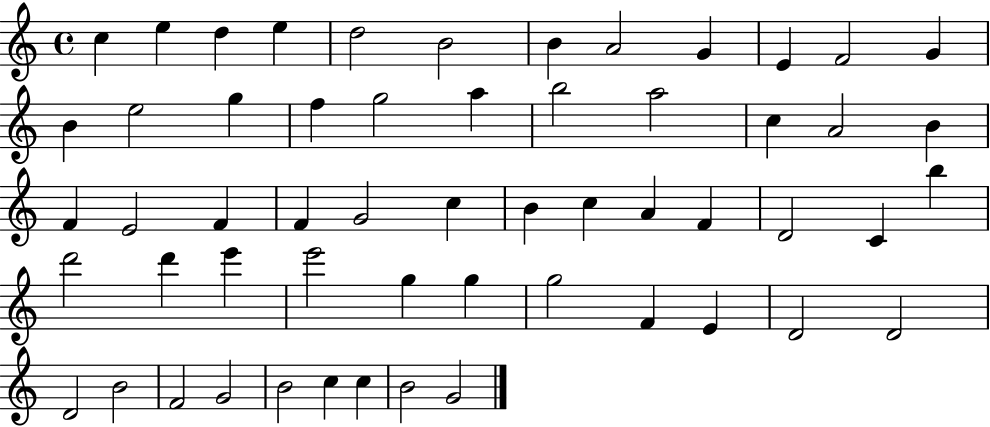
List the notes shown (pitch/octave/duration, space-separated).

C5/q E5/q D5/q E5/q D5/h B4/h B4/q A4/h G4/q E4/q F4/h G4/q B4/q E5/h G5/q F5/q G5/h A5/q B5/h A5/h C5/q A4/h B4/q F4/q E4/h F4/q F4/q G4/h C5/q B4/q C5/q A4/q F4/q D4/h C4/q B5/q D6/h D6/q E6/q E6/h G5/q G5/q G5/h F4/q E4/q D4/h D4/h D4/h B4/h F4/h G4/h B4/h C5/q C5/q B4/h G4/h